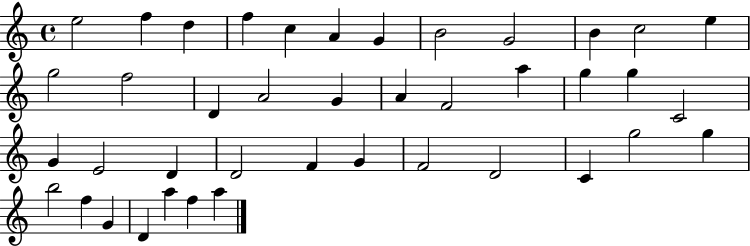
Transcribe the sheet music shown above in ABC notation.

X:1
T:
M:C
L:1/8
K:C
e4 f2 d2 | f2 c2 A2 G2 | B4 G4 | B2 c4 e2 |
g4 f4 | D2 A4 G2 | A2 F4 a2 | g2 g2 C4 |
G2 E4 D2 | D4 F2 G2 | F4 D4 | C2 g4 g2 |
b4 f2 G2 | D2 a2 f2 a2 |]